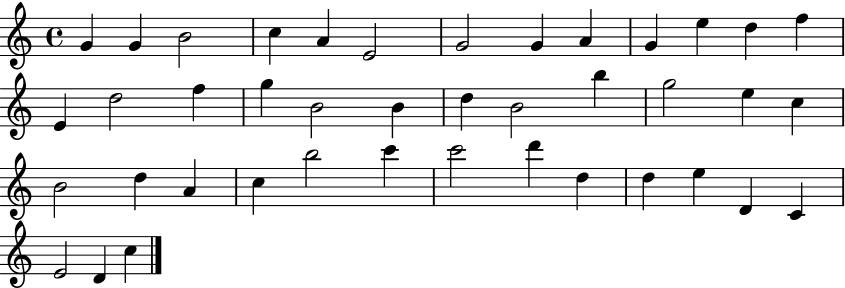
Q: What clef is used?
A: treble